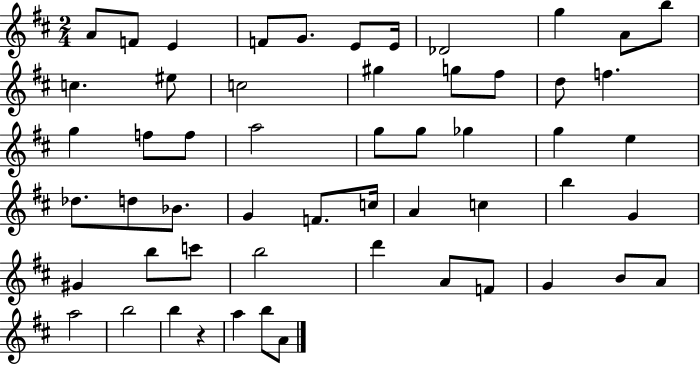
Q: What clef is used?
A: treble